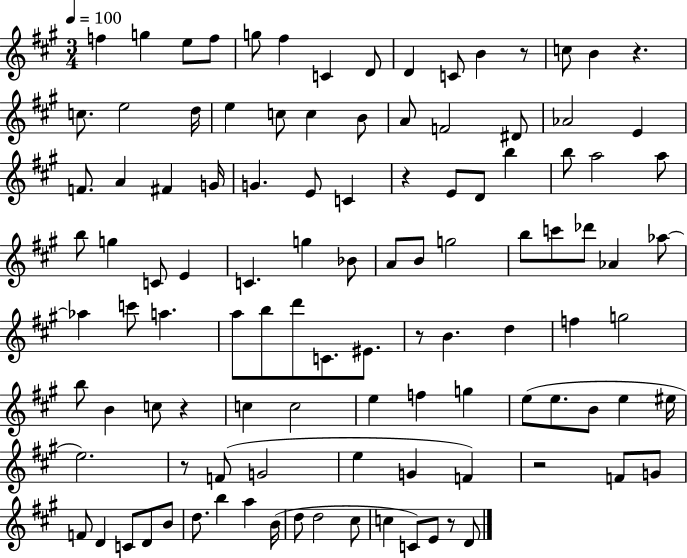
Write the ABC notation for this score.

X:1
T:
M:3/4
L:1/8
Q:1/4=100
K:A
=f2 =g2 e =f | =g f2 =C2 D | D2 =C B2 z | =c B2 z3 |
=c3/2 e4 d/2 | e2 =c =c2 B | A =F4 ^D | _A4 E2 |
=F3/2 A2 ^F2 =G/2 | =G3 E =C2 | z2 E D b2 | b a4 a |
b =g2 =C E2 | =C3 =g2 _B | A B =g4 | b =c' _d' _A2 _a- |
_a2 =c' =a3 | a b d' =C3/2 ^E3/2 | z B3 d2 | =f2 =g4 |
b B2 =c z2 | =c2 =c4 | e2 =f2 =g2 | (e e3/2 B e2 ^e/2 |
e6) | z (=F =G4 | e2 =G2 =F2) | z4 =F =G |
=F D2 =C D B | d3/2 b2 a2 (B/2 | d d4 c | =c2 =C) E z D |]